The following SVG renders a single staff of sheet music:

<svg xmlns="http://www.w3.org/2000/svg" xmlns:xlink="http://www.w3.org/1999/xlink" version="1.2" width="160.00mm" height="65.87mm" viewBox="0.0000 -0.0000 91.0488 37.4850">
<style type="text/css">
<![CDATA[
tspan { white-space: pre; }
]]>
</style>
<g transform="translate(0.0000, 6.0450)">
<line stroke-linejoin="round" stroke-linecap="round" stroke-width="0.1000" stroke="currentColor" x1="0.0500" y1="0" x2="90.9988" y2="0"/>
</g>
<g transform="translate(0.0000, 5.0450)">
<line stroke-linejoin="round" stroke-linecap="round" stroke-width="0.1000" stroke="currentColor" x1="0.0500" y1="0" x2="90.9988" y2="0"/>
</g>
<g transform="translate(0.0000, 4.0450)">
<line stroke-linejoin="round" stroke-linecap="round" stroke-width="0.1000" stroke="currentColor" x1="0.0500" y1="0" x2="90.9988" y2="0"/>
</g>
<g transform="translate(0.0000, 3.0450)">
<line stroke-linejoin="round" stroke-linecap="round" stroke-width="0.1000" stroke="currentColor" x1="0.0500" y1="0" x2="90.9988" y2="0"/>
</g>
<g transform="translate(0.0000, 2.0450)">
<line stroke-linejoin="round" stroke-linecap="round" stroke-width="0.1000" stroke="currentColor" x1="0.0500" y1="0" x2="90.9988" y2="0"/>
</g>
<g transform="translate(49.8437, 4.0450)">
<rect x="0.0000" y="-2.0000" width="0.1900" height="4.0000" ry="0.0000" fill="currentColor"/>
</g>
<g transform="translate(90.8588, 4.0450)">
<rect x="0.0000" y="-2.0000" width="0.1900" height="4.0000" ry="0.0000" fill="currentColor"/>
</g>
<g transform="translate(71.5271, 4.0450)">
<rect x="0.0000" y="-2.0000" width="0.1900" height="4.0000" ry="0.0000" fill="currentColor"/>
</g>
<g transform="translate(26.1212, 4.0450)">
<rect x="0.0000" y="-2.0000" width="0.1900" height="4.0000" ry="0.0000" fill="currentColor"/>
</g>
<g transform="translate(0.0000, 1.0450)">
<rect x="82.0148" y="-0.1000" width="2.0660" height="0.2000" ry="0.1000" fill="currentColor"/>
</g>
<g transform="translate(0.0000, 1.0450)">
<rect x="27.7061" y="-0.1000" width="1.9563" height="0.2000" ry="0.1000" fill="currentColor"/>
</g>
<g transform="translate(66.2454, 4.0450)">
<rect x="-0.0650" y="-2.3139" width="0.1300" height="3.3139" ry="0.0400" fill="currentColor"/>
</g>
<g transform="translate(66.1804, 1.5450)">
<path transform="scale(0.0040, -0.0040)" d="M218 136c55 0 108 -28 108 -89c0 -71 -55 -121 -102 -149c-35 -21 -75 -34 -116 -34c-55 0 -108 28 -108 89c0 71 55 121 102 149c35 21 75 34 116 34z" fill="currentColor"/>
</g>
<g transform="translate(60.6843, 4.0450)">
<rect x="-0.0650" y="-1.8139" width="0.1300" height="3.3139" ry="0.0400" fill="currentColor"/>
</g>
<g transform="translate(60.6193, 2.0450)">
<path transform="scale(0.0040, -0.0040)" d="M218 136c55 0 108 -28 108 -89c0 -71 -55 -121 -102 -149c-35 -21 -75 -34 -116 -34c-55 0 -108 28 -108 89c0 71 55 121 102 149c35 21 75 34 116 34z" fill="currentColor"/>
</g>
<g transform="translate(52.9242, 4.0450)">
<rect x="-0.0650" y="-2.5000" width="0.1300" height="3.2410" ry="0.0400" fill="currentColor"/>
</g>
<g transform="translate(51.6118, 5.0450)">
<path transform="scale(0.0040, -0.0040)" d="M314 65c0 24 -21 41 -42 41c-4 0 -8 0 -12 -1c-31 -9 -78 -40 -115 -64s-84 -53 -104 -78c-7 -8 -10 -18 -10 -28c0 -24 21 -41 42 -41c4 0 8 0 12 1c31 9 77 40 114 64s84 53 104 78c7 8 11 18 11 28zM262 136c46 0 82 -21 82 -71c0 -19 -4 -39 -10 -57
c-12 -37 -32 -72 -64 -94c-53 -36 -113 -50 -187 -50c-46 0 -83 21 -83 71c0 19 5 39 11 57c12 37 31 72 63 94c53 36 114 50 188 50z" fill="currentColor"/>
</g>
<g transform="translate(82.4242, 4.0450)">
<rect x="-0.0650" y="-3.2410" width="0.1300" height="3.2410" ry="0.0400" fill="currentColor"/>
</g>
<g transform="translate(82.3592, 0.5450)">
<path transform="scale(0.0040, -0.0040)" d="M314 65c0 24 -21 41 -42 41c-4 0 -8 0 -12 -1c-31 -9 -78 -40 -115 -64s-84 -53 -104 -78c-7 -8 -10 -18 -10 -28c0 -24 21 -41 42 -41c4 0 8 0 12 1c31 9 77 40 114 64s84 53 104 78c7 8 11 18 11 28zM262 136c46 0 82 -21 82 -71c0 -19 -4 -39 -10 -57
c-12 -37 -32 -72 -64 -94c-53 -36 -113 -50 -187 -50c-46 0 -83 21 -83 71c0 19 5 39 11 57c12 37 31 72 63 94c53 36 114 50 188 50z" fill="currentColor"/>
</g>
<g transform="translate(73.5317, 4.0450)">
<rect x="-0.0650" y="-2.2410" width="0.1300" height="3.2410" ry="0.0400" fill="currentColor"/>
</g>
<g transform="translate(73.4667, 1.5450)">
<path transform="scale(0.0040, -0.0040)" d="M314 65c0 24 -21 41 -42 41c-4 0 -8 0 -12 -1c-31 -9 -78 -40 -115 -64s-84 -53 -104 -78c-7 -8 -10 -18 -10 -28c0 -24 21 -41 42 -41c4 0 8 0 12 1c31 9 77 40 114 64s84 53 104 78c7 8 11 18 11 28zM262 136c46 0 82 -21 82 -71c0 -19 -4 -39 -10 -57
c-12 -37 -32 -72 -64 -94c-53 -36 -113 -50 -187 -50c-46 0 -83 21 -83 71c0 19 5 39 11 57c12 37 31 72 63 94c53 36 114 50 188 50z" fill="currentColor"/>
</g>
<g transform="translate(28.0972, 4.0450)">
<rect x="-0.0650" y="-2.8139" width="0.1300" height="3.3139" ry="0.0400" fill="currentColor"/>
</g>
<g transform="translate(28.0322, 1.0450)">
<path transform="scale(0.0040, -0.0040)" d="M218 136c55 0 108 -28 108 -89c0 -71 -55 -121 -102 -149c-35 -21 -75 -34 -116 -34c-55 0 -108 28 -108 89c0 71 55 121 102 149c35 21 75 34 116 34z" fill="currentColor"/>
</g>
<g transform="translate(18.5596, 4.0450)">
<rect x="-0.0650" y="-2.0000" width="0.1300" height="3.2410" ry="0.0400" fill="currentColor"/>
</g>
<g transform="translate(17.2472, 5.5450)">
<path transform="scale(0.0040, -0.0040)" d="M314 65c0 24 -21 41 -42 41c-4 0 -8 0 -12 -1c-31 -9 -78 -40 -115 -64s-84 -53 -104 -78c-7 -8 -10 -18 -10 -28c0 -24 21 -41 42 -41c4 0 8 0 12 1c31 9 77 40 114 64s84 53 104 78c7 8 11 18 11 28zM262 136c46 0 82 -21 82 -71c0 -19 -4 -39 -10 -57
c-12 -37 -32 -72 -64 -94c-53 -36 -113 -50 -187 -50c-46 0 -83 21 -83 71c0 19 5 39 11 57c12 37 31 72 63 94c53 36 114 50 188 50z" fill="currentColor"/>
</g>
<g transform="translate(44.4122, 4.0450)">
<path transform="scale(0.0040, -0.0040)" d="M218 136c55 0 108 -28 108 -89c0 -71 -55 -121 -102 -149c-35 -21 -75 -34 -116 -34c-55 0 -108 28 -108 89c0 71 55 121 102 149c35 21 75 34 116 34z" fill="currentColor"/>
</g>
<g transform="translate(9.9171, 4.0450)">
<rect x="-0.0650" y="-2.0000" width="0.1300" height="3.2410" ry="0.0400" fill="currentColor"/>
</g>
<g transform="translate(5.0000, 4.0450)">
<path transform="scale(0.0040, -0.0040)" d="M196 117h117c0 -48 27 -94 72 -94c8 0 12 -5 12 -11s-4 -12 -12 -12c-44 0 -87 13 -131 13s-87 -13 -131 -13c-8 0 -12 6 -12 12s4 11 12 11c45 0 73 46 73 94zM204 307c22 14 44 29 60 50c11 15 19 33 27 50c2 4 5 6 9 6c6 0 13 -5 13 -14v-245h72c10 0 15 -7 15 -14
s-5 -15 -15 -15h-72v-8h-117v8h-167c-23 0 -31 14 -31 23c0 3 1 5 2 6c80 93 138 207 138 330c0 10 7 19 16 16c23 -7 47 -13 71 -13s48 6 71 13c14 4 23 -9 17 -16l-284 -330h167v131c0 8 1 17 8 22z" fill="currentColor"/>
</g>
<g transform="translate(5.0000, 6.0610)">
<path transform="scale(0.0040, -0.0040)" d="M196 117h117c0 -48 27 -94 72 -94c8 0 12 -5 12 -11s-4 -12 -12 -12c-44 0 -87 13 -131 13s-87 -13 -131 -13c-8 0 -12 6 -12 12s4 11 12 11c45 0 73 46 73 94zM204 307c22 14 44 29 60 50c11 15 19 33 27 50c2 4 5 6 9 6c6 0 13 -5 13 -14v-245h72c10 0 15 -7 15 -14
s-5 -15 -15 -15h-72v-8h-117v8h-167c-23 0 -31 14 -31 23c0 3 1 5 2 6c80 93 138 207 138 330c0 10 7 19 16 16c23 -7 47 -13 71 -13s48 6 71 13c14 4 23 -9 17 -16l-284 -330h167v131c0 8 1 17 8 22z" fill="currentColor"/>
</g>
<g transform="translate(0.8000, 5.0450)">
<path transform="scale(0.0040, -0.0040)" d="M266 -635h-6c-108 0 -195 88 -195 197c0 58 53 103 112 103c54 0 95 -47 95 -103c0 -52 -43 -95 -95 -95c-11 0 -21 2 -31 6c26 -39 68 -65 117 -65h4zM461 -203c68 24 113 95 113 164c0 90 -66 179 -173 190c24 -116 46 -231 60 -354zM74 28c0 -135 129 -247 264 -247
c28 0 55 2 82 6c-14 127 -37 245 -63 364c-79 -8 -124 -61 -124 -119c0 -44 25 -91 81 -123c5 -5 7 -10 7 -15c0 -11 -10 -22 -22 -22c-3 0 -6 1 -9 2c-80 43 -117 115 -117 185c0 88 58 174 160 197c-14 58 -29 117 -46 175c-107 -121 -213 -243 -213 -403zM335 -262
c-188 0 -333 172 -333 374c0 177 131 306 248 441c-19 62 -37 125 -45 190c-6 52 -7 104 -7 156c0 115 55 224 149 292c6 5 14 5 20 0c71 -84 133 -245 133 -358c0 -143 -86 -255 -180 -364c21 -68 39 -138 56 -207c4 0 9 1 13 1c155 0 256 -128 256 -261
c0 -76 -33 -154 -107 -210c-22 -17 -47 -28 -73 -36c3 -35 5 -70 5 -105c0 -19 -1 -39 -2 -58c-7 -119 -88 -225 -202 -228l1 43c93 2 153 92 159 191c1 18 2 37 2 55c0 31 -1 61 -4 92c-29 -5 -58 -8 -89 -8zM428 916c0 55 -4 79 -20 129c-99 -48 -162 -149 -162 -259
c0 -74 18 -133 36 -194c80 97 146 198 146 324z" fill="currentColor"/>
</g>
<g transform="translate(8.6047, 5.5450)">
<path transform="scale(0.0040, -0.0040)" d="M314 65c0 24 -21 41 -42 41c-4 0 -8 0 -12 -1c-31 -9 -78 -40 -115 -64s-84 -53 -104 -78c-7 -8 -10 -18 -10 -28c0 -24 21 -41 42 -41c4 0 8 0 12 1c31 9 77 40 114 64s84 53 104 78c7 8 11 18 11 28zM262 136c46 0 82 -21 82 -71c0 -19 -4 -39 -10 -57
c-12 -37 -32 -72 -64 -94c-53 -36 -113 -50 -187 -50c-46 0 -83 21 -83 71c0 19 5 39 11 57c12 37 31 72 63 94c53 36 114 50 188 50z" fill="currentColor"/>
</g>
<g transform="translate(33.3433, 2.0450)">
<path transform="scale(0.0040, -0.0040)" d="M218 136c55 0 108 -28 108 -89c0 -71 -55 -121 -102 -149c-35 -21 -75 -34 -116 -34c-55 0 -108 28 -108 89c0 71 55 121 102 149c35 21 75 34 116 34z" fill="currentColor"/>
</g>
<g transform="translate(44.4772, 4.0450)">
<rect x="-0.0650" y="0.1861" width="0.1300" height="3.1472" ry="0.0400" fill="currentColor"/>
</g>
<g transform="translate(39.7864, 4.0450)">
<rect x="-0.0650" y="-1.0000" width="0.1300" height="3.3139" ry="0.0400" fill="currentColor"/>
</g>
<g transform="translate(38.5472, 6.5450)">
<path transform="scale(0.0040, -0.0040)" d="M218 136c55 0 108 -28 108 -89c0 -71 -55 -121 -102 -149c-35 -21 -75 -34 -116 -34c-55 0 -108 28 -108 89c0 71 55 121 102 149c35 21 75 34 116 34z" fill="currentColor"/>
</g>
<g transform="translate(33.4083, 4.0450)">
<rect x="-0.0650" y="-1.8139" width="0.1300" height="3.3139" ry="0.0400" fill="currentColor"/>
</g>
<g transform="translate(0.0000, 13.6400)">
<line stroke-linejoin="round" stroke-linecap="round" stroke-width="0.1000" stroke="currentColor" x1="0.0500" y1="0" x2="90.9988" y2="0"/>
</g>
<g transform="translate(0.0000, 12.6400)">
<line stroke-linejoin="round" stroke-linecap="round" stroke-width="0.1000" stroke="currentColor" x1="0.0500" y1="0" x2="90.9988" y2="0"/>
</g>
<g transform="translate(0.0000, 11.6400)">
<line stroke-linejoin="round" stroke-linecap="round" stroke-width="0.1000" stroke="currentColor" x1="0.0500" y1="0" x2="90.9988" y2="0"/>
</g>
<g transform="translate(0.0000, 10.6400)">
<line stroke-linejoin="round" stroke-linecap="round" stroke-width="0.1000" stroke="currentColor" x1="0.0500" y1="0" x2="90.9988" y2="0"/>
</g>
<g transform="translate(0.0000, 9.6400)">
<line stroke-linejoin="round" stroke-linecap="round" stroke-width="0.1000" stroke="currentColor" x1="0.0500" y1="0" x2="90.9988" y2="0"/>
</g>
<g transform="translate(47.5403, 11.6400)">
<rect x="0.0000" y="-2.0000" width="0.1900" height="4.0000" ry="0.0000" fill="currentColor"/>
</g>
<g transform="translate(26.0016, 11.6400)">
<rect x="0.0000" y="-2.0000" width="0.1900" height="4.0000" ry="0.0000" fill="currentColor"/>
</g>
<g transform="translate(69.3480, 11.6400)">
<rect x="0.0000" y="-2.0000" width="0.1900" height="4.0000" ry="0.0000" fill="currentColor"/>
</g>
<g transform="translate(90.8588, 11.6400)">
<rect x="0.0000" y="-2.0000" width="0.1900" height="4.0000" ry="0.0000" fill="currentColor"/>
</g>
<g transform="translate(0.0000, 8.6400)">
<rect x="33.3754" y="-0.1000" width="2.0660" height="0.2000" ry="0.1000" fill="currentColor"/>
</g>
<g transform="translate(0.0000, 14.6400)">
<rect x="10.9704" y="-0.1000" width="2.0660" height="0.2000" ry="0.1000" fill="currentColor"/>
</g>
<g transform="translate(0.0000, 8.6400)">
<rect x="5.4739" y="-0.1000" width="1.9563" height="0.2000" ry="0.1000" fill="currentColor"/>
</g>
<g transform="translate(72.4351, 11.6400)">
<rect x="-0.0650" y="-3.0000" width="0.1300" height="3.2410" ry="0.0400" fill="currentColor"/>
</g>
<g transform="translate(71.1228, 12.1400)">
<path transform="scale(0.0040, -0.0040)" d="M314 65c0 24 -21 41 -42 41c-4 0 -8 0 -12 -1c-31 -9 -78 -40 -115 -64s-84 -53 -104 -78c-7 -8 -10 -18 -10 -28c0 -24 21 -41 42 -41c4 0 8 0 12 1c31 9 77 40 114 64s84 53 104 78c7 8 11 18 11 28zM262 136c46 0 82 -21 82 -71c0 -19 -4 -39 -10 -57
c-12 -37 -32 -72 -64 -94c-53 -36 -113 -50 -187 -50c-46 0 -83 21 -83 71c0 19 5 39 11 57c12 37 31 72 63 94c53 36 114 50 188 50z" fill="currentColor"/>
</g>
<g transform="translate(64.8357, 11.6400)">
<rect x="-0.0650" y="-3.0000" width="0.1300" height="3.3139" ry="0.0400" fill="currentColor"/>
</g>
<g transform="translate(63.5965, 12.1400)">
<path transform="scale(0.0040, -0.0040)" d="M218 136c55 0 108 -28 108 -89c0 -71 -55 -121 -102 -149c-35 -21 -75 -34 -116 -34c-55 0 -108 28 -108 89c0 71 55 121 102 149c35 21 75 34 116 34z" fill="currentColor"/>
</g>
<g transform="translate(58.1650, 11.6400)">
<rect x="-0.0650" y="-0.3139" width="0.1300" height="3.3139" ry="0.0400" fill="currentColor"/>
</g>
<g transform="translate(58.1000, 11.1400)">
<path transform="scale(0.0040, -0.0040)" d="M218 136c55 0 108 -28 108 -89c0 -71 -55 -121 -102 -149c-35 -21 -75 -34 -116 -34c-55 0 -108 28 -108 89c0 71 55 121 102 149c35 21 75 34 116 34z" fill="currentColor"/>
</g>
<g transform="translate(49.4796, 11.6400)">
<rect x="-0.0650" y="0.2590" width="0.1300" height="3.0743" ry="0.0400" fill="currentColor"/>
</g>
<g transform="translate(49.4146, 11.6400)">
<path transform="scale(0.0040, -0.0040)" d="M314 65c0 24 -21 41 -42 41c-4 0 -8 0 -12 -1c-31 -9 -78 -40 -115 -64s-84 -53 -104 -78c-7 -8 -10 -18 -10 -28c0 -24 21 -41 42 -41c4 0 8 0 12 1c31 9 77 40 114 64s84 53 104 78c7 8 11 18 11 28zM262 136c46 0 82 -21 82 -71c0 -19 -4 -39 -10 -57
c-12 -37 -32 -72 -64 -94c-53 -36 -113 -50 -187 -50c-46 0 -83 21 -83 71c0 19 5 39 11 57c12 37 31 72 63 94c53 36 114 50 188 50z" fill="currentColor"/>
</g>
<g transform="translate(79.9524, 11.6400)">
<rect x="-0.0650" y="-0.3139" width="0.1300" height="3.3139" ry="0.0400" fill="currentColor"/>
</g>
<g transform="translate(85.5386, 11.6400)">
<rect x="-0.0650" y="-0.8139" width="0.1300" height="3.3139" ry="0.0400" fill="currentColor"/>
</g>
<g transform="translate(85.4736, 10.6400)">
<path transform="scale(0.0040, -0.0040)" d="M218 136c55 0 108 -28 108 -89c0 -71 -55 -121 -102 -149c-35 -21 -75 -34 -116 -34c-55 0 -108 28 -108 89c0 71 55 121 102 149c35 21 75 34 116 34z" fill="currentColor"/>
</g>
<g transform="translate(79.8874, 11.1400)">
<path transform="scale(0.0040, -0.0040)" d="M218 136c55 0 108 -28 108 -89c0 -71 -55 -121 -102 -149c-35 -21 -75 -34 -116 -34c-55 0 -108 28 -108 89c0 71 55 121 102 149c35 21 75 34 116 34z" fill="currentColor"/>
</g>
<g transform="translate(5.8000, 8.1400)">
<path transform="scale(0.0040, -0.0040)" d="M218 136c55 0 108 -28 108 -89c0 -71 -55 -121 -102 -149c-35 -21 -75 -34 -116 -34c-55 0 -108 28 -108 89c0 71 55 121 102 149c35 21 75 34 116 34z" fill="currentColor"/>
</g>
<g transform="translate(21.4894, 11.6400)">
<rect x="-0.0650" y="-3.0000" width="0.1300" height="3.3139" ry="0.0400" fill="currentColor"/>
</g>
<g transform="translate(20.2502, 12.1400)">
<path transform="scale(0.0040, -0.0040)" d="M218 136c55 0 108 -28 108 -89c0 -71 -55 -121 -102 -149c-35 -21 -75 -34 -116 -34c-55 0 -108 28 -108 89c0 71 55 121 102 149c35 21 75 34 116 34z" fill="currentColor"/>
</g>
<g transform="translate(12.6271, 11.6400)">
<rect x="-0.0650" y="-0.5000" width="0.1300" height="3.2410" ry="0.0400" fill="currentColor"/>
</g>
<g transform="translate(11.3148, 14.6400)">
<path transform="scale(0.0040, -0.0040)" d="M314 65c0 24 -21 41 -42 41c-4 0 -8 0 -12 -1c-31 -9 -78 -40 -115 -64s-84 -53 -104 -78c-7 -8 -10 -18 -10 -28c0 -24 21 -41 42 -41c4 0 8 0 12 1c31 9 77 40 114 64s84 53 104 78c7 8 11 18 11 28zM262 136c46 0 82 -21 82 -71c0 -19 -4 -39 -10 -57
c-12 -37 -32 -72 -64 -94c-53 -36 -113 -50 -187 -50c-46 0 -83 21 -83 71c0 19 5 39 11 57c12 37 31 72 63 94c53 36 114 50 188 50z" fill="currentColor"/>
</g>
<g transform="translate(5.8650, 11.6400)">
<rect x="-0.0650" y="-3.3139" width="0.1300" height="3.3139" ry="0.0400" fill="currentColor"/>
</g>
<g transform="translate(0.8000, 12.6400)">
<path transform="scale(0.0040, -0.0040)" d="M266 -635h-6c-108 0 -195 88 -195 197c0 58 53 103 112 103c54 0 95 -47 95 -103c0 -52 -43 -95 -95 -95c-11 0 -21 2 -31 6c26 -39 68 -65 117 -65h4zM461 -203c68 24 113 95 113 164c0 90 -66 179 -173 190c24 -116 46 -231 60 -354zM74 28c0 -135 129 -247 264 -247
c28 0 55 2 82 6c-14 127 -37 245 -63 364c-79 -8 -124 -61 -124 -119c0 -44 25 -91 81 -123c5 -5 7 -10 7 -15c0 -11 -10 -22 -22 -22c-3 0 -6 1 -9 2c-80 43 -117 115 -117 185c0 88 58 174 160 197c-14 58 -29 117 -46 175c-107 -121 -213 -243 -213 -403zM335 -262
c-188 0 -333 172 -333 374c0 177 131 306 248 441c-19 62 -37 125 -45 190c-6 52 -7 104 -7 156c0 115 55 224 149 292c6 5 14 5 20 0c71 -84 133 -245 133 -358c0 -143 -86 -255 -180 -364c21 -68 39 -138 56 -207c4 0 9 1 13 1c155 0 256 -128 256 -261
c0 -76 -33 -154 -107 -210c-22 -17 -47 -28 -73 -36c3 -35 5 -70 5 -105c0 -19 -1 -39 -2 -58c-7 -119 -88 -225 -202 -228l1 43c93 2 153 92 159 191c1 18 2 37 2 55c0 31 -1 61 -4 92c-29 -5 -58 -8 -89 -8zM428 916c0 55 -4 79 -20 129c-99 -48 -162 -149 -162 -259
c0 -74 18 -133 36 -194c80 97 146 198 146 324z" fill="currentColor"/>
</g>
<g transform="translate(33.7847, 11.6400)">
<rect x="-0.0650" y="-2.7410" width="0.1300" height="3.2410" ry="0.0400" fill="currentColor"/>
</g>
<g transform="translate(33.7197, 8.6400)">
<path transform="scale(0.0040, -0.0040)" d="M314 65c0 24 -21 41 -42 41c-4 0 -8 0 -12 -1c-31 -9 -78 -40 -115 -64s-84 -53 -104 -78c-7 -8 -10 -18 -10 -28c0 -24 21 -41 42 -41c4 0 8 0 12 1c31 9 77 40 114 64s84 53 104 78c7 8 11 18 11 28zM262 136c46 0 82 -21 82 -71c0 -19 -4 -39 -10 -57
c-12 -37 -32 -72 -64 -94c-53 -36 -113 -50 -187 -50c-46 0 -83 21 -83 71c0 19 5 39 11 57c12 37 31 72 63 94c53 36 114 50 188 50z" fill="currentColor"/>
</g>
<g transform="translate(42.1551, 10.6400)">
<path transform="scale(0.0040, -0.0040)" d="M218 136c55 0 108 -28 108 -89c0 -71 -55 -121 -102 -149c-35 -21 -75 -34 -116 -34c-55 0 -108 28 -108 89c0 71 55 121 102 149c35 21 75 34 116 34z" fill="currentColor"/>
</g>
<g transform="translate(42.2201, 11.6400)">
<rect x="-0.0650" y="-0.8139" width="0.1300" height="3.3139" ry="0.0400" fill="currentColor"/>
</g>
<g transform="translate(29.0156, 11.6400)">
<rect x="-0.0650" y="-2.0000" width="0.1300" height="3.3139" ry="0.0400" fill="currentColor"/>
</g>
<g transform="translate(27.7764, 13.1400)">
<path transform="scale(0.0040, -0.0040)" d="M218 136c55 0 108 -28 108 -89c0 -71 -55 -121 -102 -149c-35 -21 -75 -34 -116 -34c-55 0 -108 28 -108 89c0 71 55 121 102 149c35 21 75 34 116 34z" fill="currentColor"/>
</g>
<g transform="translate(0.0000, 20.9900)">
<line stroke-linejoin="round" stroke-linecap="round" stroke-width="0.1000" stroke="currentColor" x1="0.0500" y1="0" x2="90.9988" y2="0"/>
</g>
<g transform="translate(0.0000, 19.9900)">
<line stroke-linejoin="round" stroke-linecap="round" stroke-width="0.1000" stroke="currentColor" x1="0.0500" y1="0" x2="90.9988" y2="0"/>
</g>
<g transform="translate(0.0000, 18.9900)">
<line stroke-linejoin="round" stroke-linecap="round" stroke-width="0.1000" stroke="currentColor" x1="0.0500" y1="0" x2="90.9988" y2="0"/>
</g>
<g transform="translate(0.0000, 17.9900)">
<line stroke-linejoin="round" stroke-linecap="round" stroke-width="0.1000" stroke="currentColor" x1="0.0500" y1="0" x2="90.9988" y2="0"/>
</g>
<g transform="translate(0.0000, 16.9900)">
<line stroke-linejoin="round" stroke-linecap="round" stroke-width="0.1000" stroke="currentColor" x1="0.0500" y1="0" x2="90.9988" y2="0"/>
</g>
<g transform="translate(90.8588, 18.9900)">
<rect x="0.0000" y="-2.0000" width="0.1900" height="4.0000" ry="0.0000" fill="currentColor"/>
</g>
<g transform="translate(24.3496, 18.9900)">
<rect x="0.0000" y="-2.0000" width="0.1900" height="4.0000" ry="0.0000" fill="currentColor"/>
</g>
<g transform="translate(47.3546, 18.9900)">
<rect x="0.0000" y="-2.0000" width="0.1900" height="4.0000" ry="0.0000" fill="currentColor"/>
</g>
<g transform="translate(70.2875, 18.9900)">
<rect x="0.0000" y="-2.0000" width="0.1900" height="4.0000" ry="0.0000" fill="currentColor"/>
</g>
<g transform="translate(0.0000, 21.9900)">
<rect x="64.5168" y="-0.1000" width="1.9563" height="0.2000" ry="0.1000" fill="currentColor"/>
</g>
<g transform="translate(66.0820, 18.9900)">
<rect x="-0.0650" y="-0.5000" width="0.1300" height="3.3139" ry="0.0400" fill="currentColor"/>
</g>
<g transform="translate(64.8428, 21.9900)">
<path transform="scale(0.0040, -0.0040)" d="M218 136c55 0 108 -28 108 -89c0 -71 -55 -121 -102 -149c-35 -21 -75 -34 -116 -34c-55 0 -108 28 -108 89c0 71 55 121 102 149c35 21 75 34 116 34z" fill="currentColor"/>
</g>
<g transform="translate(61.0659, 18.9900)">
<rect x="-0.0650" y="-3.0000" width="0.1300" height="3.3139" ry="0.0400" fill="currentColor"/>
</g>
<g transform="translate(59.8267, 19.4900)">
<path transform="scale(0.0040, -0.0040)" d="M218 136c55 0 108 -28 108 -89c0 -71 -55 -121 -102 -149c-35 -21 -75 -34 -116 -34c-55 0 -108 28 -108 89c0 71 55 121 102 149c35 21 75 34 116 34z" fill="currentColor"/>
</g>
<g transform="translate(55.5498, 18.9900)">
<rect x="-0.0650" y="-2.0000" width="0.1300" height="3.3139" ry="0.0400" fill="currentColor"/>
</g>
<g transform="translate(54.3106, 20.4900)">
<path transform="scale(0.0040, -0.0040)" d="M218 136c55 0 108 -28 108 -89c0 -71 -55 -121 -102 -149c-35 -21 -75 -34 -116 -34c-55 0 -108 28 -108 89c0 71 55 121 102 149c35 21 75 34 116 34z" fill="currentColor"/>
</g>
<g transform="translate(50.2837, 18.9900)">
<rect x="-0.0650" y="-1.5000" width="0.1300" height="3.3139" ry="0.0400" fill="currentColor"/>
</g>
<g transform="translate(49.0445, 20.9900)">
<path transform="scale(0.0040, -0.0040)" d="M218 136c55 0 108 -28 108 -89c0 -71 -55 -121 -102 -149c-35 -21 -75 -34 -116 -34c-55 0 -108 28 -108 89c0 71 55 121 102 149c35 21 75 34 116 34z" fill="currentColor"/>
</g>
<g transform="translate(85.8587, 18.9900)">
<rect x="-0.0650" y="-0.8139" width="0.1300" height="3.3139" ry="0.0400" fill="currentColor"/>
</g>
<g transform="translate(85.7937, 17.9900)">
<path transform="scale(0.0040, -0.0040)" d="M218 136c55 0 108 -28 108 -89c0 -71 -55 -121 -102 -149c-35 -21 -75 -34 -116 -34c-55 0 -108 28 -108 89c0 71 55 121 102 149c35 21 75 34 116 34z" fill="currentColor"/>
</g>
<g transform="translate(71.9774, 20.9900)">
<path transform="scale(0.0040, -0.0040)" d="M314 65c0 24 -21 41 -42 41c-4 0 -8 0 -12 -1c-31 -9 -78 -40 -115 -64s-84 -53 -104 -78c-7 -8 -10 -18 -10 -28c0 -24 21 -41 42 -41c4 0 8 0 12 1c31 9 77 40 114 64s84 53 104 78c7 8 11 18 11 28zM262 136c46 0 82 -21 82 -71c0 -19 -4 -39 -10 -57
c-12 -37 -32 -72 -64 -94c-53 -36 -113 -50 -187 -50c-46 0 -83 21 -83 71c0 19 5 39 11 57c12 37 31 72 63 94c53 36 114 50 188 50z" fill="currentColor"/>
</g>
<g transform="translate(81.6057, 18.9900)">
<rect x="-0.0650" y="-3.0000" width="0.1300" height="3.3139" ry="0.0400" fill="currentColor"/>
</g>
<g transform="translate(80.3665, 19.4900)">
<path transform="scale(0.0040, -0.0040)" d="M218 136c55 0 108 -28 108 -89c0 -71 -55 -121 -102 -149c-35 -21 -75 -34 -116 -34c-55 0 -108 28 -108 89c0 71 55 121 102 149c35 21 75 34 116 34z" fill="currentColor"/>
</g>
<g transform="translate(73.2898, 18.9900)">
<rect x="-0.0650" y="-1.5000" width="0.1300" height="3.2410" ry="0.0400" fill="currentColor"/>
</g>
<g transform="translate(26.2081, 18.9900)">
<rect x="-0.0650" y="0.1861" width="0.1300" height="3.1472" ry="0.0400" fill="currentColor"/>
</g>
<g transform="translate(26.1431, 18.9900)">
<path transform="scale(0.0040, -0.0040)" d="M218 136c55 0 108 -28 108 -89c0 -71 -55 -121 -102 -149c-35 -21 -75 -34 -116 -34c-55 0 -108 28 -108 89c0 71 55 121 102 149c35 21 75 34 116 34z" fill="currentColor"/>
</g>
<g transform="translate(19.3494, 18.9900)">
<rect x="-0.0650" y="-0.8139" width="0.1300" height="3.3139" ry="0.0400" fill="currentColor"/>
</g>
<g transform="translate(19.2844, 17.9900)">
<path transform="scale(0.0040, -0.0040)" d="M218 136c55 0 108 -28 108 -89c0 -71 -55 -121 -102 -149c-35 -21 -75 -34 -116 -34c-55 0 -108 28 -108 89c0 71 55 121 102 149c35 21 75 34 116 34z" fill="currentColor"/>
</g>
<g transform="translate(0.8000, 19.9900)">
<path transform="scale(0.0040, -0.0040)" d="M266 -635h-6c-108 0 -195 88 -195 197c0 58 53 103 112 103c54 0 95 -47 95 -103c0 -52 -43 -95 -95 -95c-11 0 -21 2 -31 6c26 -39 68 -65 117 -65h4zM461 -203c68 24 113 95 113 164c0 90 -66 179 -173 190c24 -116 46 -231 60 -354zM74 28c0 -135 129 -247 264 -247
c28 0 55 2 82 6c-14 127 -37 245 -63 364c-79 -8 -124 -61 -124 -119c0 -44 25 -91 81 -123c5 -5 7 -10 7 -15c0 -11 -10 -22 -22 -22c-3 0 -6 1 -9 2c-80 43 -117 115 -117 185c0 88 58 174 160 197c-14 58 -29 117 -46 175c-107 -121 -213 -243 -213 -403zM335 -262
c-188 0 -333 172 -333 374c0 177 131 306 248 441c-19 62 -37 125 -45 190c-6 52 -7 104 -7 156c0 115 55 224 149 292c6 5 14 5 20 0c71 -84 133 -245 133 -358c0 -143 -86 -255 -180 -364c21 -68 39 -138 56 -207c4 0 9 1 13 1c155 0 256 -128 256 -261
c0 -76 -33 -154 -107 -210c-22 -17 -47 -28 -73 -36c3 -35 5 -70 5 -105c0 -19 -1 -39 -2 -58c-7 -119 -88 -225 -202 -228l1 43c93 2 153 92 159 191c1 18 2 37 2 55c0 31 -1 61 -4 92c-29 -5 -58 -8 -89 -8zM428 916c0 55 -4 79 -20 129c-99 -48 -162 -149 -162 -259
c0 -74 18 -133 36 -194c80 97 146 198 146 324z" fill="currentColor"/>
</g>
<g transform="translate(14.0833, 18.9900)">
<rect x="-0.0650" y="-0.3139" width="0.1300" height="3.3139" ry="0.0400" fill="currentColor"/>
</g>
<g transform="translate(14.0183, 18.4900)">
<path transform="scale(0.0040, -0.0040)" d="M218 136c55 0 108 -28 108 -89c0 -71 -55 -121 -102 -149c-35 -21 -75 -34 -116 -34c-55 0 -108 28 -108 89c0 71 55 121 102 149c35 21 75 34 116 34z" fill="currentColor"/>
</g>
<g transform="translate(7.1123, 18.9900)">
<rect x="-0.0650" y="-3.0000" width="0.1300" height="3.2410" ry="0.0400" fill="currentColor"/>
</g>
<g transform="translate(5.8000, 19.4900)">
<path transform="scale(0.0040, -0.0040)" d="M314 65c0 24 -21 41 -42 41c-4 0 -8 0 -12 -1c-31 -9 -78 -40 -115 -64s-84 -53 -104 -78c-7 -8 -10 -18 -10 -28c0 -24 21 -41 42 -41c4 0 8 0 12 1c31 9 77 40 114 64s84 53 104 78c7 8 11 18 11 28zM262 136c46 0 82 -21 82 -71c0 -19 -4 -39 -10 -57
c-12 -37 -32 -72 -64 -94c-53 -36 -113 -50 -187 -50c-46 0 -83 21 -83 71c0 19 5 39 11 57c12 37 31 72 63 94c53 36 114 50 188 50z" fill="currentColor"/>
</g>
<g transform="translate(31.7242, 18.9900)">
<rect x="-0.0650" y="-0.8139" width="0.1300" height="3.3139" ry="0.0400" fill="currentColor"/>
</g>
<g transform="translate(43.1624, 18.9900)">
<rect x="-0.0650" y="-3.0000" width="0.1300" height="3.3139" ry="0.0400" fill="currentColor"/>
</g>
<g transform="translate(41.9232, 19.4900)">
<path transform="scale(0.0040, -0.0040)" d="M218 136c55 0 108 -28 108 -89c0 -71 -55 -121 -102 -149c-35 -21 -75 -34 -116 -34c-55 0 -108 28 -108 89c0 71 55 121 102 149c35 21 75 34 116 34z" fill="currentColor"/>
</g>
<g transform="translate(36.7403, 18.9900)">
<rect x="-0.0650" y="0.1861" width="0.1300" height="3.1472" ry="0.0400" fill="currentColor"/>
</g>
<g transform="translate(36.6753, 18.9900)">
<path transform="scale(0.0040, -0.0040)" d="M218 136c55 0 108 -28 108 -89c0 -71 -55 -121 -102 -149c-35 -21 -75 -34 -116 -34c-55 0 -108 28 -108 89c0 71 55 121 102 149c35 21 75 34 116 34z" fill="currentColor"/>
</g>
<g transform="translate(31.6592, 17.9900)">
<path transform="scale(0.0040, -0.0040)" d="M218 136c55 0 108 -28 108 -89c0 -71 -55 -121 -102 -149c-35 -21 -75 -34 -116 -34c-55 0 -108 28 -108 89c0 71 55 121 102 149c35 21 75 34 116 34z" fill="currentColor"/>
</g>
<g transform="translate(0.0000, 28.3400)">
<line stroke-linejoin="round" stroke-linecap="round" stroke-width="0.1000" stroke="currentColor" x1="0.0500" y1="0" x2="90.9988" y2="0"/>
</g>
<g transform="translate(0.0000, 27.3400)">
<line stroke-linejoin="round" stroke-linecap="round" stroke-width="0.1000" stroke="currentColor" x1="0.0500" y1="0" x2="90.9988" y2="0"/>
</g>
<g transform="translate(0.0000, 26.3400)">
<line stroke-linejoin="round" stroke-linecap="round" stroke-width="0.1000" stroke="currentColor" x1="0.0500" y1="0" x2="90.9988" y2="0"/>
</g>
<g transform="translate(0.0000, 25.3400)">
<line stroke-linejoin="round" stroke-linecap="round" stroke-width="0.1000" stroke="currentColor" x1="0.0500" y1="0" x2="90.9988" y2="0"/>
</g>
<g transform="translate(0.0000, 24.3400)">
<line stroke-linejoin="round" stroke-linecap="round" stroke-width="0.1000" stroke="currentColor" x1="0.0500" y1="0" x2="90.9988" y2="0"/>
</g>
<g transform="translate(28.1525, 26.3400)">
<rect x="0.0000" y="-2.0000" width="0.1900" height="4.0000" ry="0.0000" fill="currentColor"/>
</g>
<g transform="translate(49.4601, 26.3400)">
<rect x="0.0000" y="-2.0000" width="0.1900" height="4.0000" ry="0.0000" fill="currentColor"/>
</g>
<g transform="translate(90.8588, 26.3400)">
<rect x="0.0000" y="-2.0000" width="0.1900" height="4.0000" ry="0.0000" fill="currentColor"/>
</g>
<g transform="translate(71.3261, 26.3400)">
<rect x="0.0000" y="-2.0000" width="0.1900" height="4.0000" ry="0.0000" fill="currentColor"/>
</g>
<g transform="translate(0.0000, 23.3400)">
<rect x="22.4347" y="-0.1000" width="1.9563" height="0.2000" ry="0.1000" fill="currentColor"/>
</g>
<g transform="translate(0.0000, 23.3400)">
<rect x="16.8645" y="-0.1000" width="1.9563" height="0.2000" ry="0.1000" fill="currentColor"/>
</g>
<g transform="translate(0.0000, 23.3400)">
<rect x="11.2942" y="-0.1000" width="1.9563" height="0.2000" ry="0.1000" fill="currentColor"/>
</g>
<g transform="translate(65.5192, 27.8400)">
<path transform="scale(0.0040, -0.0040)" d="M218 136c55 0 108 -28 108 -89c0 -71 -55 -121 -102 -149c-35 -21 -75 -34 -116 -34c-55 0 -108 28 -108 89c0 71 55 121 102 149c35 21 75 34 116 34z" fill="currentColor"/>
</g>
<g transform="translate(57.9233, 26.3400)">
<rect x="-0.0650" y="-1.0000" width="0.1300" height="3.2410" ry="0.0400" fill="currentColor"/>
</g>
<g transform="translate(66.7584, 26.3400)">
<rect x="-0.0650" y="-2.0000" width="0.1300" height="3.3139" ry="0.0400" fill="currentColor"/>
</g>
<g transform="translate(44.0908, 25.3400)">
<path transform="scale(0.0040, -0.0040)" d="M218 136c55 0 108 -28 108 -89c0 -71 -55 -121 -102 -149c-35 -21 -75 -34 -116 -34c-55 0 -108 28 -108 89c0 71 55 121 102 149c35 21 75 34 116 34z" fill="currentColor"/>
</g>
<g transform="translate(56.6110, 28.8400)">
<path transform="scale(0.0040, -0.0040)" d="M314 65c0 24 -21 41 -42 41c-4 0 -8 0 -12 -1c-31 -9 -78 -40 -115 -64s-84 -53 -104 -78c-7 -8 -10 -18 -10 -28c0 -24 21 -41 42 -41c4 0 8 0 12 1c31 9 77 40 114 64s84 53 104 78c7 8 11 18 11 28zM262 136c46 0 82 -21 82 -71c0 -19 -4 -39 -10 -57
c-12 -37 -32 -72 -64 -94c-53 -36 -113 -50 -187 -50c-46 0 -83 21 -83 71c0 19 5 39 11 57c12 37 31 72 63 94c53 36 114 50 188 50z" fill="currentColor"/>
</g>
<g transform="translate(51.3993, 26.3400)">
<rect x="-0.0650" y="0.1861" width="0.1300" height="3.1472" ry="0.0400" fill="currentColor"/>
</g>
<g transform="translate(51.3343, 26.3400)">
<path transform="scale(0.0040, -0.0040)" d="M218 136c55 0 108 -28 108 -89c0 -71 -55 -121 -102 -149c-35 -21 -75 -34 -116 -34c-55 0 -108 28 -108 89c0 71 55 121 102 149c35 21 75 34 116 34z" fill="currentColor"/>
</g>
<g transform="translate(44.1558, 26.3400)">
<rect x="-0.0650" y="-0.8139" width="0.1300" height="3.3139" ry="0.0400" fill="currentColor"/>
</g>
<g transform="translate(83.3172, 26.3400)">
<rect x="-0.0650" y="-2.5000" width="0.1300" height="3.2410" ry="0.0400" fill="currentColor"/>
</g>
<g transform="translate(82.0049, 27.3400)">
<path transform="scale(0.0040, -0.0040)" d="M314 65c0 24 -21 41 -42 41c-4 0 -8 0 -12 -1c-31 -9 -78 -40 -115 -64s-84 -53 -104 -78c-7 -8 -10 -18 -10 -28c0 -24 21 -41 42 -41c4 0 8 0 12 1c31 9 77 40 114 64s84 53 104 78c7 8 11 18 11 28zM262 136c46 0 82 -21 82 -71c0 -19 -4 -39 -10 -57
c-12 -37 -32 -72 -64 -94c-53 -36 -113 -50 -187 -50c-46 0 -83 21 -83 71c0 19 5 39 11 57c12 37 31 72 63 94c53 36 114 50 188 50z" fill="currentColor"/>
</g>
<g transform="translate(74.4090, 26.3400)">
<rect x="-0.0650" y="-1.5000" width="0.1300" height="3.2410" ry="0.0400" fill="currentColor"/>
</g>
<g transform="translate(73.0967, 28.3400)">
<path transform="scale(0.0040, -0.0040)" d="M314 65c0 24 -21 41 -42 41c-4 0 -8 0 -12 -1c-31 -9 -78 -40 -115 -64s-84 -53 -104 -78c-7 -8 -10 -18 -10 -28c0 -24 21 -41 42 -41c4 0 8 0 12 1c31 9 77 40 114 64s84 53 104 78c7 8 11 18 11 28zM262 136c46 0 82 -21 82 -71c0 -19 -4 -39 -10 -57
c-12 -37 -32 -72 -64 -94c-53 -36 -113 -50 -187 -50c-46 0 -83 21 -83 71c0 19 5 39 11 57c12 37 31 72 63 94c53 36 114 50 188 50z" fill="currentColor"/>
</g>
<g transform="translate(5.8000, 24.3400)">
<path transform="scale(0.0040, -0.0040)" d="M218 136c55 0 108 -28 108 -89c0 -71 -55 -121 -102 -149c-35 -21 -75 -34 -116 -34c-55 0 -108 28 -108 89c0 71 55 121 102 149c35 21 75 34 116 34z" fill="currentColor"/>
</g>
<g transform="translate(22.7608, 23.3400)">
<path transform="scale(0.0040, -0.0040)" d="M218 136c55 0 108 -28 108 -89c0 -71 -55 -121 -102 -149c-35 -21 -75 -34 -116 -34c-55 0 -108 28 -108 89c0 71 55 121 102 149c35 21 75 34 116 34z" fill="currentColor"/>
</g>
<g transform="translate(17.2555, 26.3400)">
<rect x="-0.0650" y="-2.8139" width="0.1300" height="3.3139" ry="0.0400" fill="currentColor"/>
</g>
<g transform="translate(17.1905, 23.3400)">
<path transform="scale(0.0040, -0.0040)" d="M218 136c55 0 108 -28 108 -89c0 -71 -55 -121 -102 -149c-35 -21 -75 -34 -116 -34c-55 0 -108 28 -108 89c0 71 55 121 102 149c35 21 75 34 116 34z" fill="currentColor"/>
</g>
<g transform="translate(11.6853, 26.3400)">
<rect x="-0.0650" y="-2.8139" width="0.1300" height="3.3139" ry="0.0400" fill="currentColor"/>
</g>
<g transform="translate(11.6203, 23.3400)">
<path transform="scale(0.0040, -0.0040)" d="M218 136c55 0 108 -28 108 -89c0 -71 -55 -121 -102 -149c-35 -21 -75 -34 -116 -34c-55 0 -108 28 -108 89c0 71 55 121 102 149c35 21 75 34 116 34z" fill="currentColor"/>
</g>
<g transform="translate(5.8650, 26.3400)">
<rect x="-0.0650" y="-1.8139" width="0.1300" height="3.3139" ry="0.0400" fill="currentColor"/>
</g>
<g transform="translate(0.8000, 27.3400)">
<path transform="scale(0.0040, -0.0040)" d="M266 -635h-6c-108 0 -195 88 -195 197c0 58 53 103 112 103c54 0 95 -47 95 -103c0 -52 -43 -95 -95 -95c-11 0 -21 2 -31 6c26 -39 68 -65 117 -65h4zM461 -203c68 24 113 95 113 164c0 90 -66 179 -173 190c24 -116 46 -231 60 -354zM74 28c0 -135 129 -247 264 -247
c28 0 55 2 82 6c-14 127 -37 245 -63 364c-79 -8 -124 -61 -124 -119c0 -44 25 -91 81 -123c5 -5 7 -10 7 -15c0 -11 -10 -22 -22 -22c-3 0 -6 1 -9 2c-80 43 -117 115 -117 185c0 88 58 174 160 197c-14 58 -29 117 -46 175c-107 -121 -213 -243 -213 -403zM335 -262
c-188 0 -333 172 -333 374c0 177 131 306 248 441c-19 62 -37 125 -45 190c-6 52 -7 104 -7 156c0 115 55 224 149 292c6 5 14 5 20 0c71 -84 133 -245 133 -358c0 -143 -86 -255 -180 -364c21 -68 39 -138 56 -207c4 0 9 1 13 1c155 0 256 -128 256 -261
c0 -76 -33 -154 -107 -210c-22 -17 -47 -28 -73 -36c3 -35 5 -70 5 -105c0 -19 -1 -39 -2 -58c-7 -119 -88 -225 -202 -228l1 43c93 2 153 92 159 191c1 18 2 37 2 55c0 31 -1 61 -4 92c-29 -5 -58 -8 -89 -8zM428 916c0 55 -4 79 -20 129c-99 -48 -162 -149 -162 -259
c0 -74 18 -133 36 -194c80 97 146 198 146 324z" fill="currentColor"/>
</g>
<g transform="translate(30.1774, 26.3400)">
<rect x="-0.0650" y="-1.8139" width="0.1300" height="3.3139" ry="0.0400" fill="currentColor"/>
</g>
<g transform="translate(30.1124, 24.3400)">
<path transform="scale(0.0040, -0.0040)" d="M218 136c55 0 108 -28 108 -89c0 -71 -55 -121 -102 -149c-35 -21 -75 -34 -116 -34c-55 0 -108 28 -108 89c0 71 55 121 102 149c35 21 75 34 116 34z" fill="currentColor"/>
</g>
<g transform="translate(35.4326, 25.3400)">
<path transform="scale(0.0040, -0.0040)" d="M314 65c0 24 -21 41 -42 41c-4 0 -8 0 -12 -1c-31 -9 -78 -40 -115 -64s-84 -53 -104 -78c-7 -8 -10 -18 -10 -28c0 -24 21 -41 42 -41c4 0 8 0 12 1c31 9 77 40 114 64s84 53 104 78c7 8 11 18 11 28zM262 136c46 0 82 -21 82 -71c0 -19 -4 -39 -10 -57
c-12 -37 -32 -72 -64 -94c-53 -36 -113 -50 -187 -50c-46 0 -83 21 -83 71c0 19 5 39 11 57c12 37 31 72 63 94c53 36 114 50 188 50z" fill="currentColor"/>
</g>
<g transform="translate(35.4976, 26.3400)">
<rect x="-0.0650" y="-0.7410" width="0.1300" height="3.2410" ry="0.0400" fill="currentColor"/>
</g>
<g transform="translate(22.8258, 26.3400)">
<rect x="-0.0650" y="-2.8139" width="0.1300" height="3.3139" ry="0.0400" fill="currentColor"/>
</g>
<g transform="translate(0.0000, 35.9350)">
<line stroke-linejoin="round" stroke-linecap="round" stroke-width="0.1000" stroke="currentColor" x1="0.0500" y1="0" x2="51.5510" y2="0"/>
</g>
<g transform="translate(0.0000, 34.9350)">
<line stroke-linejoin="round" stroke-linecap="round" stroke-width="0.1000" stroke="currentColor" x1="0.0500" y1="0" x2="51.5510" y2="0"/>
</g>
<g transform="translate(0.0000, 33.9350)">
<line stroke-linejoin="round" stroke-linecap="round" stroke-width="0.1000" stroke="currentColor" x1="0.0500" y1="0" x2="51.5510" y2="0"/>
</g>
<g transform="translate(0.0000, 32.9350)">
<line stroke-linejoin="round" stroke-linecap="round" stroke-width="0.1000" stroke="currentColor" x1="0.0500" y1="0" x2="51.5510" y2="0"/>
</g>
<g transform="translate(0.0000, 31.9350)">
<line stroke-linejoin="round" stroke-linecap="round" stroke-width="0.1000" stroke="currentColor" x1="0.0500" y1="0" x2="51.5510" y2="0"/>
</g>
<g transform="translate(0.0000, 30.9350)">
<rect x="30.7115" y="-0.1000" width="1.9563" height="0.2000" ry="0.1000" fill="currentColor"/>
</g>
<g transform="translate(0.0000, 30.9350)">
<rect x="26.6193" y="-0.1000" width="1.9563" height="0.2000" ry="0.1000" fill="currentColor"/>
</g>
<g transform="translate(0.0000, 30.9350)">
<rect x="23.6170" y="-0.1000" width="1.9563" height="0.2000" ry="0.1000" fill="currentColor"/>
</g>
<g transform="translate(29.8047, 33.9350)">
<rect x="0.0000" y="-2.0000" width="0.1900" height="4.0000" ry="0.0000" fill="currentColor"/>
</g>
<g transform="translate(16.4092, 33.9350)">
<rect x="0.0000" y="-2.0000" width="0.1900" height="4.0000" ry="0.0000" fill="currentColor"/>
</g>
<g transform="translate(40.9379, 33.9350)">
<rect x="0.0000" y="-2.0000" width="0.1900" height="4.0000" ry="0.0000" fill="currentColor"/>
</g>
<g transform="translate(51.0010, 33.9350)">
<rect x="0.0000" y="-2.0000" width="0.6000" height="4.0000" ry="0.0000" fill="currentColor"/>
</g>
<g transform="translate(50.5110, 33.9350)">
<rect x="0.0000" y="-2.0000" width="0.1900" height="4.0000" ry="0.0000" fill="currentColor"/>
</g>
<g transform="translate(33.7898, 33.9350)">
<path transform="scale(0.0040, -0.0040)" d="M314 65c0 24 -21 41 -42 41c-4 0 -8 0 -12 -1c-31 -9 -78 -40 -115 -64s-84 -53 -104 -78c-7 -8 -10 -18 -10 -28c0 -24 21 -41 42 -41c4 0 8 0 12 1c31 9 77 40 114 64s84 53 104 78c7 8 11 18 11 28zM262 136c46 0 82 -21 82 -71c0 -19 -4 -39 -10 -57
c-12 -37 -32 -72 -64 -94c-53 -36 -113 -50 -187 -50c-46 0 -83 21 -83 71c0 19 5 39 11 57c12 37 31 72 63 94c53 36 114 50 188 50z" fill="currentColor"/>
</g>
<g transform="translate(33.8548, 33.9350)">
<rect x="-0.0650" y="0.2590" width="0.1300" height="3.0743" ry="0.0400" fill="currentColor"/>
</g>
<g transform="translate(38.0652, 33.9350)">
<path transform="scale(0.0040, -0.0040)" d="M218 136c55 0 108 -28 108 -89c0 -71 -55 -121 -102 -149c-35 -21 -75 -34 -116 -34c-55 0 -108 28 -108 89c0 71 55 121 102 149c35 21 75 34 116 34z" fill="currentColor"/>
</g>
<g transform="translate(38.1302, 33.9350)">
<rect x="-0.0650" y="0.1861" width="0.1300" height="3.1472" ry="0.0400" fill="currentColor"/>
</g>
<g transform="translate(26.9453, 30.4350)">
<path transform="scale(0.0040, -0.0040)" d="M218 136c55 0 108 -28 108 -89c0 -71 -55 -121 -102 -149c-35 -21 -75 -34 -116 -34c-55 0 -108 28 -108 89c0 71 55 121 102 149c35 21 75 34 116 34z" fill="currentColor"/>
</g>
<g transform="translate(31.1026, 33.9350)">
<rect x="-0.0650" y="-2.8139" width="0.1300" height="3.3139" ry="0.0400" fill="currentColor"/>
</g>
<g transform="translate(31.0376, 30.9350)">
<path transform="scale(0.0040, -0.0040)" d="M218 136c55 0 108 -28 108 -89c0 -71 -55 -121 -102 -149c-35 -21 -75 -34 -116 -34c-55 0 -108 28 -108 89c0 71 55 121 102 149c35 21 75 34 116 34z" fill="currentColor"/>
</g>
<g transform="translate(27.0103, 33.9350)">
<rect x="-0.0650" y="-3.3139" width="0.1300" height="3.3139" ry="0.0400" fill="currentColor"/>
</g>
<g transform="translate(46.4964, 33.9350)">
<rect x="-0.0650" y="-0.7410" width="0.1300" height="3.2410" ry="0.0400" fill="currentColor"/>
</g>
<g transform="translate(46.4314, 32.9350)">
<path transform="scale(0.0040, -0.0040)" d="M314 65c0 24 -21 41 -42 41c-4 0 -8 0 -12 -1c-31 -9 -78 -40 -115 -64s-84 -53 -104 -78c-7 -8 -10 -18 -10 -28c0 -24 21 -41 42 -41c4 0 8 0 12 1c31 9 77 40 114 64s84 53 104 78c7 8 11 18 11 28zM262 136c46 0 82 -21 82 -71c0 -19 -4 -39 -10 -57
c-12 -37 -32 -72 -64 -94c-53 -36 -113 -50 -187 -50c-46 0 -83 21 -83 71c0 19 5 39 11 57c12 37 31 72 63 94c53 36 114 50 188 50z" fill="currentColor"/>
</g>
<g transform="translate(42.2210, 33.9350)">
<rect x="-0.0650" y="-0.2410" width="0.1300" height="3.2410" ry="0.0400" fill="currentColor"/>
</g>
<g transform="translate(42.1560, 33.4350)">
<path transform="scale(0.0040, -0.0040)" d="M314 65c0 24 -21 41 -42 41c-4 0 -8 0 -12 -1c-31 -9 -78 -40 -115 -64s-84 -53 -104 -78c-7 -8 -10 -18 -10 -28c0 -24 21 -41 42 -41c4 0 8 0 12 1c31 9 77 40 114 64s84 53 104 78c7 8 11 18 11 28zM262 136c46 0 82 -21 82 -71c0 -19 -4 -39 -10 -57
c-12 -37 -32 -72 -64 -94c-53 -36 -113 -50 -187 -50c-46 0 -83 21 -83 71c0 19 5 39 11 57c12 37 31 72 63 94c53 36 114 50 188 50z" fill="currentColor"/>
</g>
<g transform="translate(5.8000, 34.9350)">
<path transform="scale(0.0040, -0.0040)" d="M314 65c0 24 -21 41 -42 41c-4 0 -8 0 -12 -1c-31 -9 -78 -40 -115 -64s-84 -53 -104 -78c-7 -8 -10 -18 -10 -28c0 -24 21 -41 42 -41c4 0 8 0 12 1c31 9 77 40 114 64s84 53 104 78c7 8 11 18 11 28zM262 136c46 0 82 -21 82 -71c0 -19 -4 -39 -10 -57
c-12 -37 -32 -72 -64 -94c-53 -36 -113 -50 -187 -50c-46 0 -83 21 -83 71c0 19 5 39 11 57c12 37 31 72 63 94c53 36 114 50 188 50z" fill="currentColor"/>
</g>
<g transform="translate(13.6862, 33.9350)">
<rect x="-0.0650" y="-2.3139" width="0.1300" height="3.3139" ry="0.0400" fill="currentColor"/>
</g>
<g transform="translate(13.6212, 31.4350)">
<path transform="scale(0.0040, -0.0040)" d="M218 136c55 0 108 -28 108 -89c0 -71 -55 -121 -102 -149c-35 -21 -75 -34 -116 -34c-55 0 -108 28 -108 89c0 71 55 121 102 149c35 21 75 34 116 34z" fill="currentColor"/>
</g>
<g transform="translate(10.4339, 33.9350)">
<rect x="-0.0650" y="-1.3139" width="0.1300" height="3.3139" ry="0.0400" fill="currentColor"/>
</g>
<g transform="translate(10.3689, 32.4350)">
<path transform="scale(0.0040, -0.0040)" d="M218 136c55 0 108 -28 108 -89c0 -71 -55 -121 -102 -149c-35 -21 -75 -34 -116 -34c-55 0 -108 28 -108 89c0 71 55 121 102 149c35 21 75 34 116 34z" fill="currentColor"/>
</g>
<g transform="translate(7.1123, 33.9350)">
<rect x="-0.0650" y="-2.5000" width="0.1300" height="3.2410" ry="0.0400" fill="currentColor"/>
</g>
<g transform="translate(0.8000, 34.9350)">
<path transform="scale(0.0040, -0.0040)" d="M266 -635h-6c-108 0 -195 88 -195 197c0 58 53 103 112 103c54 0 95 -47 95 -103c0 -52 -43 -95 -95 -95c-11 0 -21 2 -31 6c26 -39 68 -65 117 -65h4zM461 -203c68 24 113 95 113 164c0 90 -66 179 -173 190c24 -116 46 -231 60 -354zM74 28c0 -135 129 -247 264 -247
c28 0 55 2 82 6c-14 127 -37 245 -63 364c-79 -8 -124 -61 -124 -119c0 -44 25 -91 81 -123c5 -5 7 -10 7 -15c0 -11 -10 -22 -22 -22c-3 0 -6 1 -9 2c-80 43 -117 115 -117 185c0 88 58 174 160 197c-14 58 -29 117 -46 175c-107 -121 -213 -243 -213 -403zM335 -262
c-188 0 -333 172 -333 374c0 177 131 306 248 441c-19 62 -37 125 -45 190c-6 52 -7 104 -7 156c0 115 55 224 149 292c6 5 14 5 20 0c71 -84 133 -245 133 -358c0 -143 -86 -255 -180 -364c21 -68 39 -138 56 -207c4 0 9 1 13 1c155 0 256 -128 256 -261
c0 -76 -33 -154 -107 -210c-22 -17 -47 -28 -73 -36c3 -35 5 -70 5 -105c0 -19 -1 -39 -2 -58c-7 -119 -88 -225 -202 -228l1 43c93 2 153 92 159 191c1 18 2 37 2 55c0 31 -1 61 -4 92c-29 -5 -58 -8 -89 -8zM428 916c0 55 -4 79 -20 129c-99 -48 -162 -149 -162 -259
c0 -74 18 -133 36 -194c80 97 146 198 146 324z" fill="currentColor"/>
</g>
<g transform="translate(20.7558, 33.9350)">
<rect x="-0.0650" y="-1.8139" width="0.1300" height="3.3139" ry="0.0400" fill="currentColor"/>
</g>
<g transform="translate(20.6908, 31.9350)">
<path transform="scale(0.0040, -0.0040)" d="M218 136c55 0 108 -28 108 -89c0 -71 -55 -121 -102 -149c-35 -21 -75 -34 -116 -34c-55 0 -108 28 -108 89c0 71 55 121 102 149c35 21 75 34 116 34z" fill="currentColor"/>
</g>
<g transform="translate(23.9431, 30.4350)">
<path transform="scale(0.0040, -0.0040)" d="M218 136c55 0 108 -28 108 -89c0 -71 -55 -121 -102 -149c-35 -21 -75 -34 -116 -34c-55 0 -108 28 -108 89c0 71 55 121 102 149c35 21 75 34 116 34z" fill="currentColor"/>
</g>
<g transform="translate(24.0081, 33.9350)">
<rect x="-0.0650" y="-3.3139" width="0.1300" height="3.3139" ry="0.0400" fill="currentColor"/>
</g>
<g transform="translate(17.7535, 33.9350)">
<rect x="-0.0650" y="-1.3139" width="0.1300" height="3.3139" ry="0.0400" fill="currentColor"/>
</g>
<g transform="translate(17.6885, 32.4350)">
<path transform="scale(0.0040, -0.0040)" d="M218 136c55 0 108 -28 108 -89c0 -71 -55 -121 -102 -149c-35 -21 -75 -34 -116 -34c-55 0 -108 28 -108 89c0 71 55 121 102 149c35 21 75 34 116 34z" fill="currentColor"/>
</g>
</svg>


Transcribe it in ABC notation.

X:1
T:
M:4/4
L:1/8
K:C
F4 F4 | a2 f2 D2 B2 | G4 f2 g2 | g4 b4 |
b2 C4 A2 | F2 a4 d2 | B4 c2 A2 | A4 c2 d2 |
A4 c2 d2 | B2 d2 B2 A2 | E2 F2 A2 C2 | E4 A2 d2 |
f2 a2 a2 a2 | f2 d4 d2 | B2 D4 F2 | E4 G4 |
G4 e2 g2 | e2 f2 b2 b2 | a2 B4 B2 | c4 d4 |]